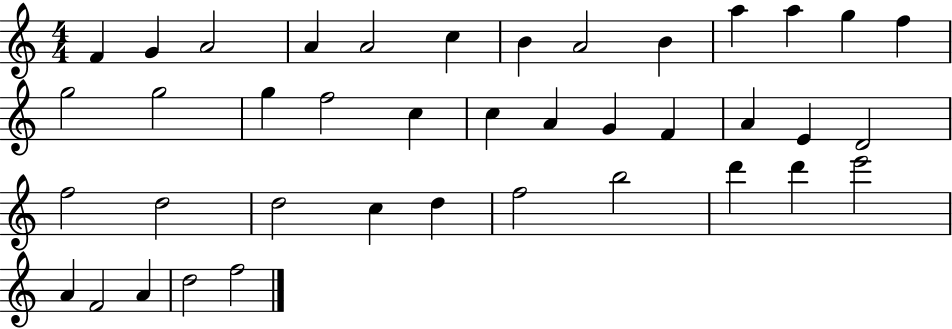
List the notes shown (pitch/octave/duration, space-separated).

F4/q G4/q A4/h A4/q A4/h C5/q B4/q A4/h B4/q A5/q A5/q G5/q F5/q G5/h G5/h G5/q F5/h C5/q C5/q A4/q G4/q F4/q A4/q E4/q D4/h F5/h D5/h D5/h C5/q D5/q F5/h B5/h D6/q D6/q E6/h A4/q F4/h A4/q D5/h F5/h